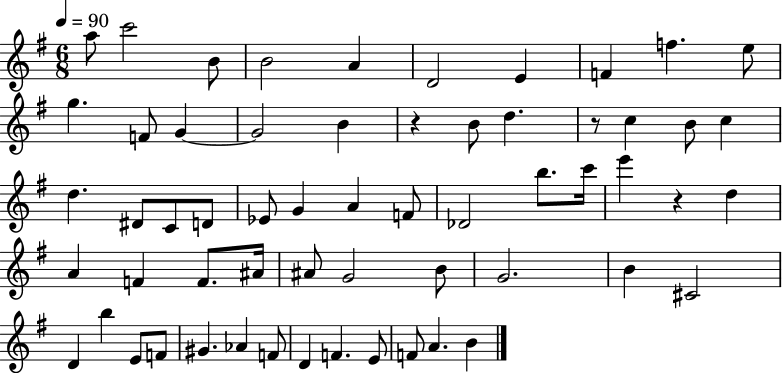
{
  \clef treble
  \numericTimeSignature
  \time 6/8
  \key g \major
  \tempo 4 = 90
  a''8 c'''2 b'8 | b'2 a'4 | d'2 e'4 | f'4 f''4. e''8 | \break g''4. f'8 g'4~ | g'2 b'4 | r4 b'8 d''4. | r8 c''4 b'8 c''4 | \break d''4. dis'8 c'8 d'8 | ees'8 g'4 a'4 f'8 | des'2 b''8. c'''16 | e'''4 r4 d''4 | \break a'4 f'4 f'8. ais'16 | ais'8 g'2 b'8 | g'2. | b'4 cis'2 | \break d'4 b''4 e'8 f'8 | gis'4. aes'4 f'8 | d'4 f'4. e'8 | f'8 a'4. b'4 | \break \bar "|."
}